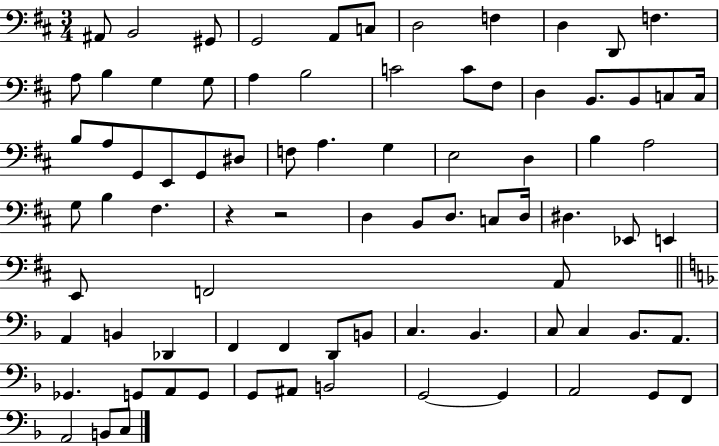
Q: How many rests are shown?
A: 2